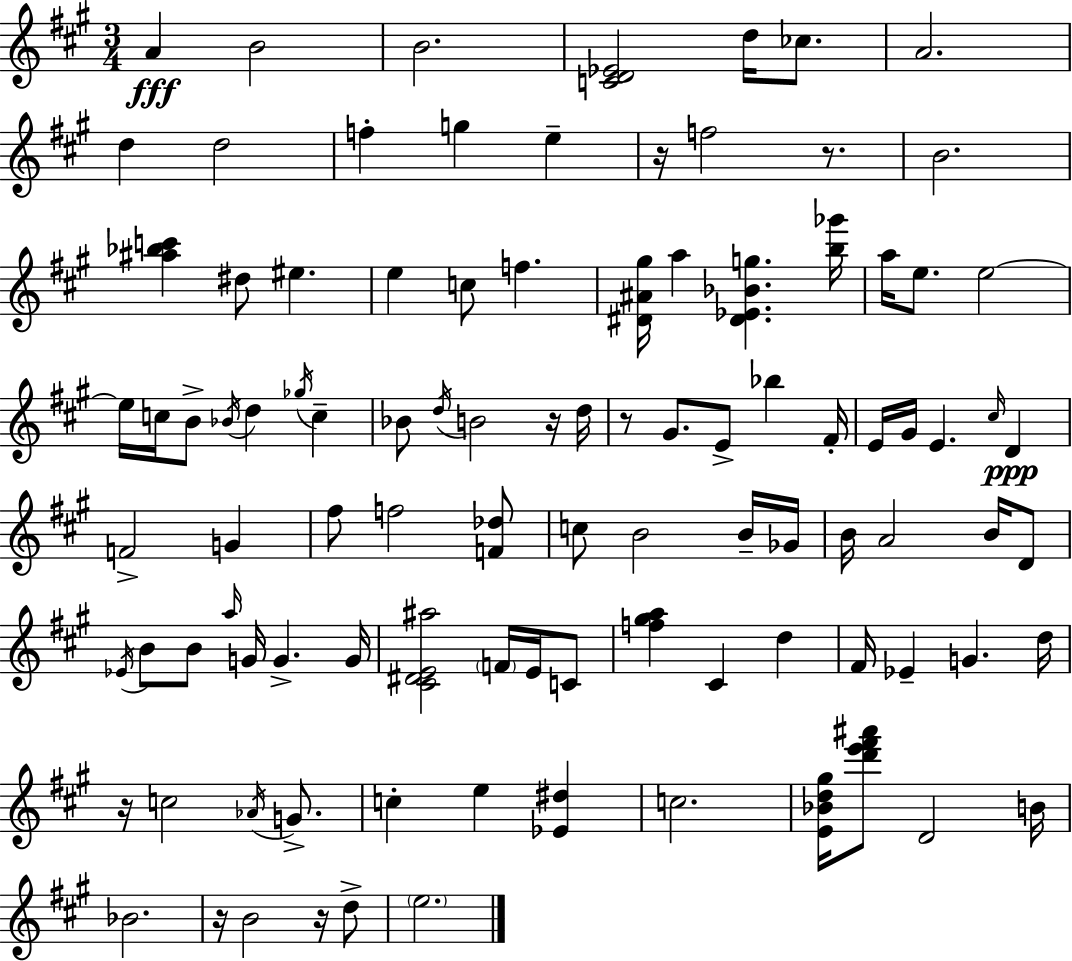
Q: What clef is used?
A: treble